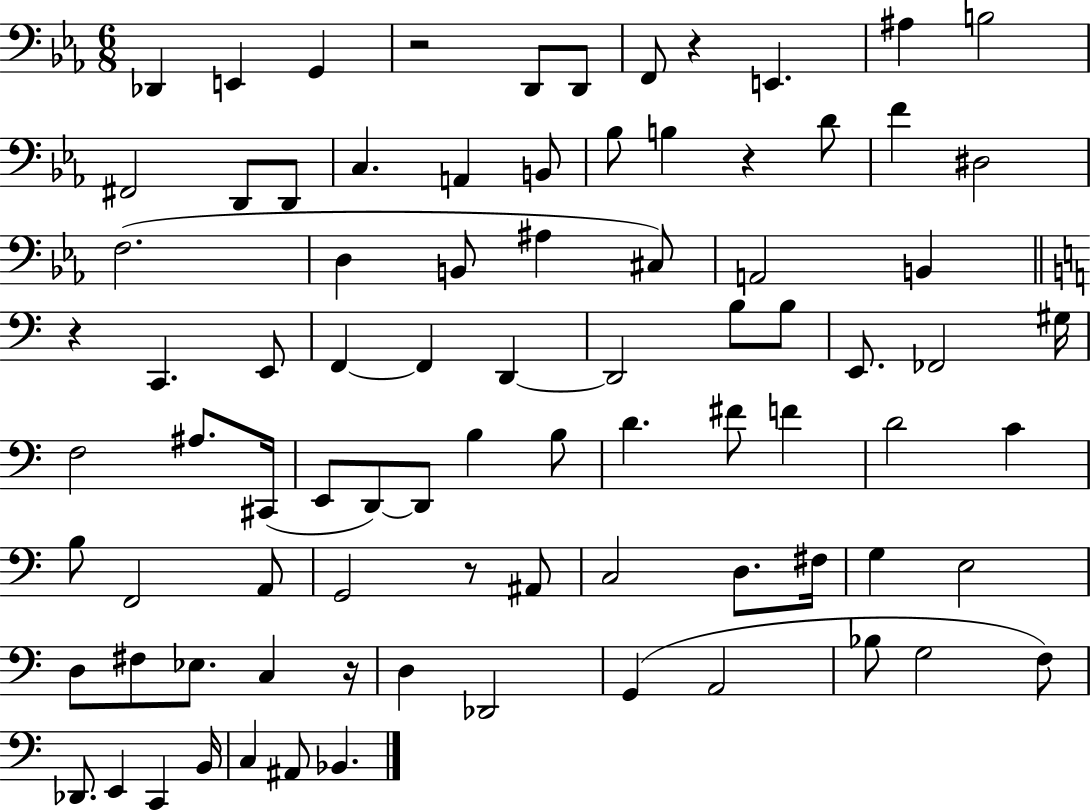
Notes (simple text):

Db2/q E2/q G2/q R/h D2/e D2/e F2/e R/q E2/q. A#3/q B3/h F#2/h D2/e D2/e C3/q. A2/q B2/e Bb3/e B3/q R/q D4/e F4/q D#3/h F3/h. D3/q B2/e A#3/q C#3/e A2/h B2/q R/q C2/q. E2/e F2/q F2/q D2/q D2/h B3/e B3/e E2/e. Fb2/h G#3/s F3/h A#3/e. C#2/s E2/e D2/e D2/e B3/q B3/e D4/q. F#4/e F4/q D4/h C4/q B3/e F2/h A2/e G2/h R/e A#2/e C3/h D3/e. F#3/s G3/q E3/h D3/e F#3/e Eb3/e. C3/q R/s D3/q Db2/h G2/q A2/h Bb3/e G3/h F3/e Db2/e. E2/q C2/q B2/s C3/q A#2/e Bb2/q.